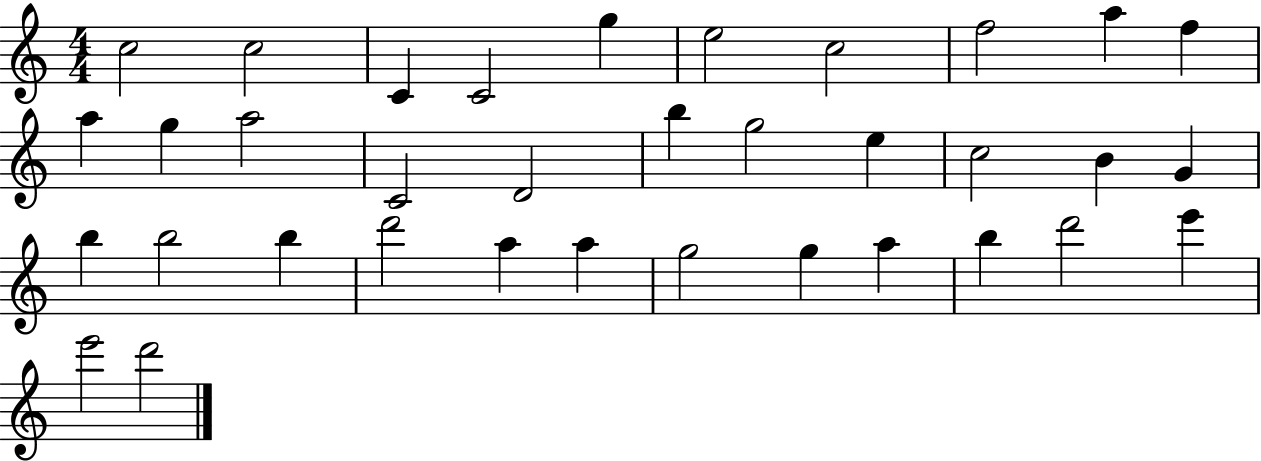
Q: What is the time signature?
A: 4/4